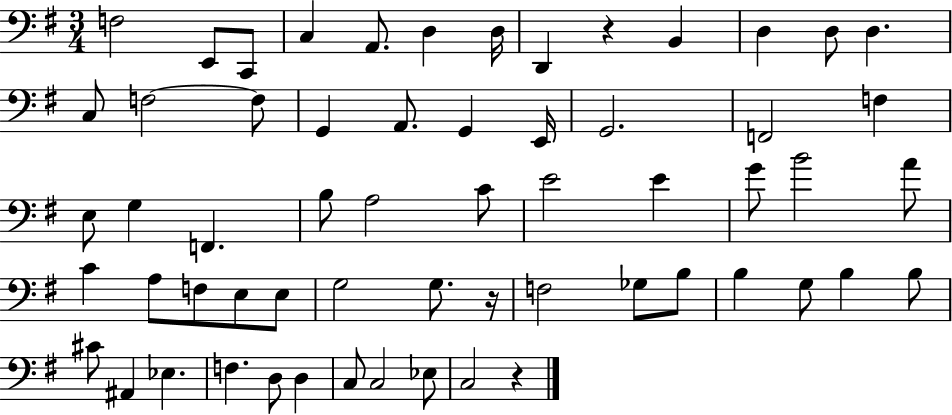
F3/h E2/e C2/e C3/q A2/e. D3/q D3/s D2/q R/q B2/q D3/q D3/e D3/q. C3/e F3/h F3/e G2/q A2/e. G2/q E2/s G2/h. F2/h F3/q E3/e G3/q F2/q. B3/e A3/h C4/e E4/h E4/q G4/e B4/h A4/e C4/q A3/e F3/e E3/e E3/e G3/h G3/e. R/s F3/h Gb3/e B3/e B3/q G3/e B3/q B3/e C#4/e A#2/q Eb3/q. F3/q. D3/e D3/q C3/e C3/h Eb3/e C3/h R/q